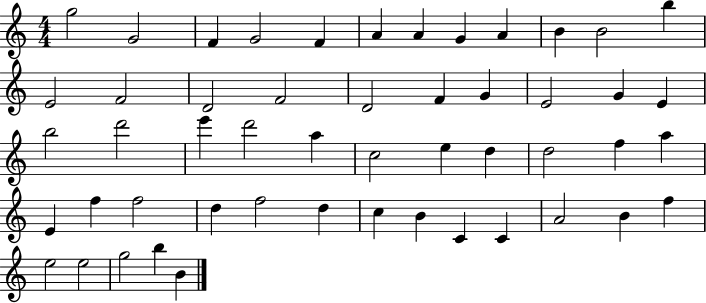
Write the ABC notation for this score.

X:1
T:
M:4/4
L:1/8
K:C
g4 G4 | F2 G4 F2 | A2 A2 G2 A2 | B2 B4 b2 |
E4 F4 | D4 F4 | D4 F2 G2 | E4 G2 E2 |
b4 d'4 | e'2 d'4 a2 | c4 e2 d2 | d4 f2 a2 |
E2 f2 f4 | d2 f4 d2 | c2 B2 C2 C2 | A4 B2 f2 |
e4 e4 | g4 b2 B2 |]